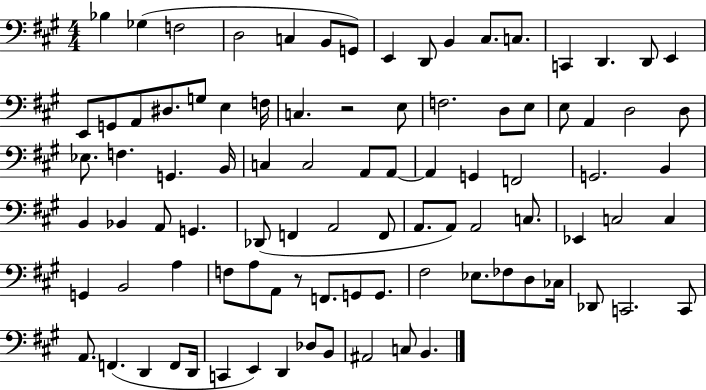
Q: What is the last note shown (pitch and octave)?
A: B2